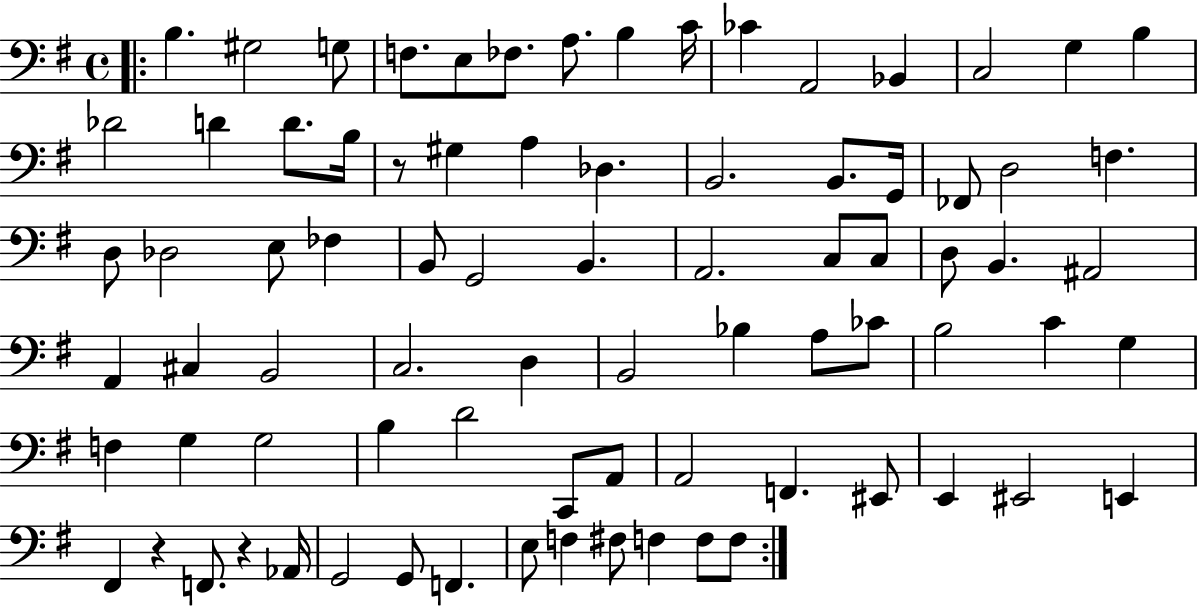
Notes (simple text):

B3/q. G#3/h G3/e F3/e. E3/e Fb3/e. A3/e. B3/q C4/s Cb4/q A2/h Bb2/q C3/h G3/q B3/q Db4/h D4/q D4/e. B3/s R/e G#3/q A3/q Db3/q. B2/h. B2/e. G2/s Fb2/e D3/h F3/q. D3/e Db3/h E3/e Fb3/q B2/e G2/h B2/q. A2/h. C3/e C3/e D3/e B2/q. A#2/h A2/q C#3/q B2/h C3/h. D3/q B2/h Bb3/q A3/e Cb4/e B3/h C4/q G3/q F3/q G3/q G3/h B3/q D4/h C2/e A2/e A2/h F2/q. E#2/e E2/q E#2/h E2/q F#2/q R/q F2/e. R/q Ab2/s G2/h G2/e F2/q. E3/e F3/q F#3/e F3/q F3/e F3/e